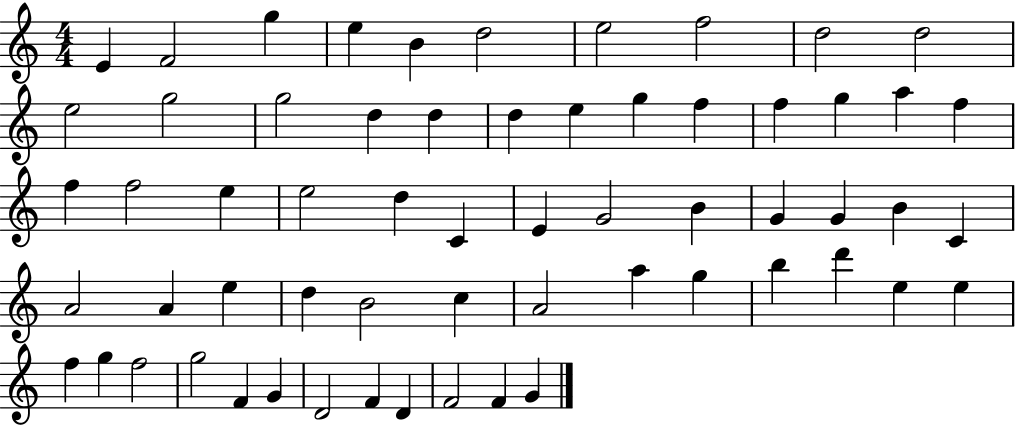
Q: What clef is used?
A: treble